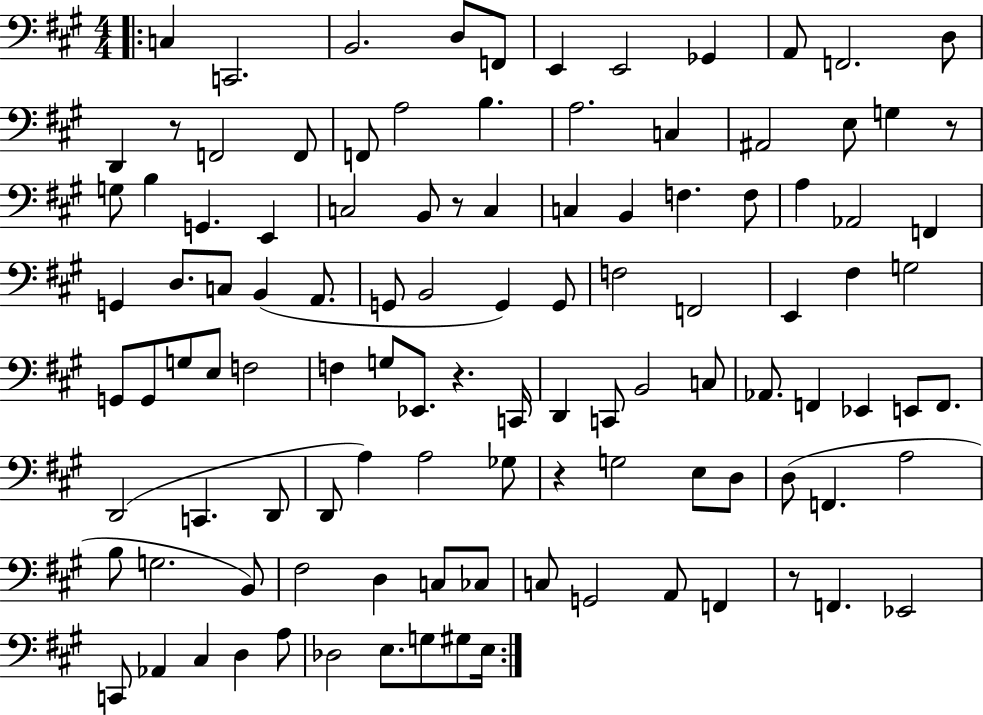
C3/q C2/h. B2/h. D3/e F2/e E2/q E2/h Gb2/q A2/e F2/h. D3/e D2/q R/e F2/h F2/e F2/e A3/h B3/q. A3/h. C3/q A#2/h E3/e G3/q R/e G3/e B3/q G2/q. E2/q C3/h B2/e R/e C3/q C3/q B2/q F3/q. F3/e A3/q Ab2/h F2/q G2/q D3/e. C3/e B2/q A2/e. G2/e B2/h G2/q G2/e F3/h F2/h E2/q F#3/q G3/h G2/e G2/e G3/e E3/e F3/h F3/q G3/e Eb2/e. R/q. C2/s D2/q C2/e B2/h C3/e Ab2/e. F2/q Eb2/q E2/e F2/e. D2/h C2/q. D2/e D2/e A3/q A3/h Gb3/e R/q G3/h E3/e D3/e D3/e F2/q. A3/h B3/e G3/h. B2/e F#3/h D3/q C3/e Cb3/e C3/e G2/h A2/e F2/q R/e F2/q. Eb2/h C2/e Ab2/q C#3/q D3/q A3/e Db3/h E3/e. G3/e G#3/e E3/s